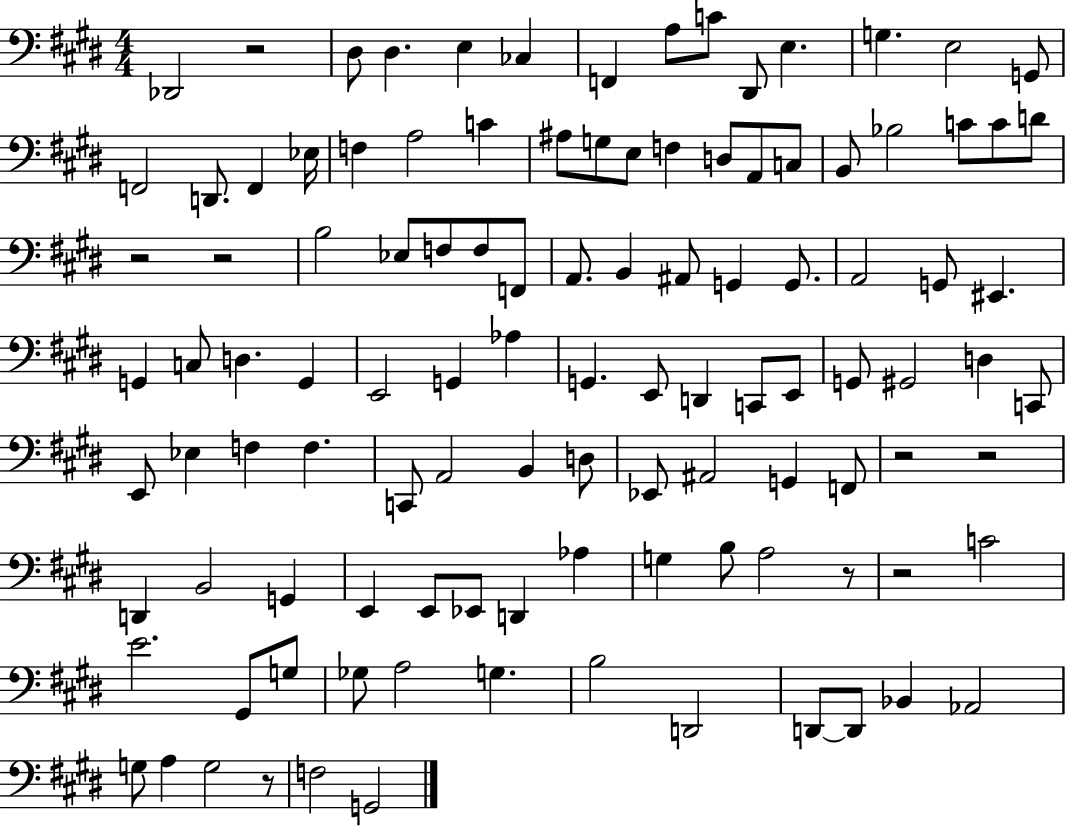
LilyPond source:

{
  \clef bass
  \numericTimeSignature
  \time 4/4
  \key e \major
  des,2 r2 | dis8 dis4. e4 ces4 | f,4 a8 c'8 dis,8 e4. | g4. e2 g,8 | \break f,2 d,8. f,4 ees16 | f4 a2 c'4 | ais8 g8 e8 f4 d8 a,8 c8 | b,8 bes2 c'8 c'8 d'8 | \break r2 r2 | b2 ees8 f8 f8 f,8 | a,8. b,4 ais,8 g,4 g,8. | a,2 g,8 eis,4. | \break g,4 c8 d4. g,4 | e,2 g,4 aes4 | g,4. e,8 d,4 c,8 e,8 | g,8 gis,2 d4 c,8 | \break e,8 ees4 f4 f4. | c,8 a,2 b,4 d8 | ees,8 ais,2 g,4 f,8 | r2 r2 | \break d,4 b,2 g,4 | e,4 e,8 ees,8 d,4 aes4 | g4 b8 a2 r8 | r2 c'2 | \break e'2. gis,8 g8 | ges8 a2 g4. | b2 d,2 | d,8~ d,8 bes,4 aes,2 | \break g8 a4 g2 r8 | f2 g,2 | \bar "|."
}